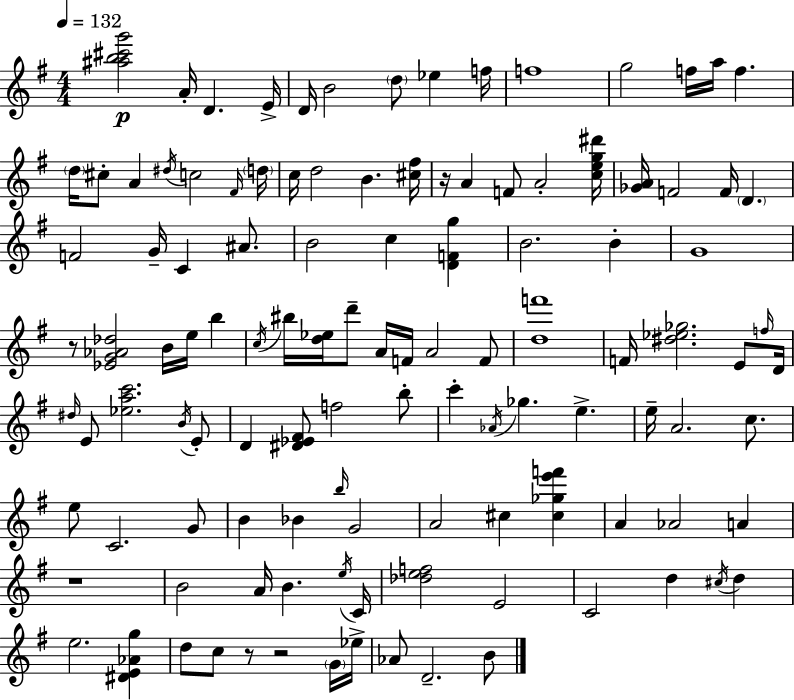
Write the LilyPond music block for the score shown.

{
  \clef treble
  \numericTimeSignature
  \time 4/4
  \key e \minor
  \tempo 4 = 132
  <ais'' b'' cis''' g'''>2\p a'16-. d'4. e'16-> | d'16 b'2 \parenthesize d''8 ees''4 f''16 | f''1 | g''2 f''16 a''16 f''4. | \break \parenthesize d''16 cis''8-. a'4 \acciaccatura { dis''16 } c''2 \grace { fis'16 } \parenthesize d''16 | c''16 d''2 b'4. <cis'' fis''>16 | r16 a'4 f'8 a'2-. <c'' e'' g'' dis'''>16 | <ges' a'>16 f'2 f'16 \parenthesize d'4. | \break f'2 g'16-- c'4 ais'8. | b'2 c''4 <d' f' g''>4 | b'2. b'4-. | g'1 | \break r8 <ees' g' aes' des''>2 b'16 e''16 b''4 | \acciaccatura { c''16 } bis''16 <d'' ees''>16 d'''8-- a'16 f'16 a'2 f'8 | <d'' f'''>1 | f'16 <dis'' ees'' ges''>2. e'8 \grace { f''16 } d'16 | \break \grace { dis''16 } e'8 <ees'' a'' c'''>2. \acciaccatura { b'16 } e'8-. | d'4 <dis' ees' fis'>8 f''2 b''8-. | c'''4-. \acciaccatura { aes'16 } ges''4. e''4.-> | e''16-- a'2. c''8. | \break e''8 c'2. g'8 | b'4 bes'4 \grace { b''16 } g'2 | a'2 cis''4 <cis'' ges'' e''' f'''>4 | a'4 aes'2 a'4 | \break r1 | b'2 a'16 b'4. \acciaccatura { e''16 } c'16 | <des'' e'' f''>2 e'2 | c'2 d''4 \acciaccatura { cis''16 } d''4 | \break e''2. <dis' e' aes' g''>4 | d''8 c''8 r8 r2 \parenthesize g'16 ees''16-> | aes'8 d'2.-- b'8 | \bar "|."
}